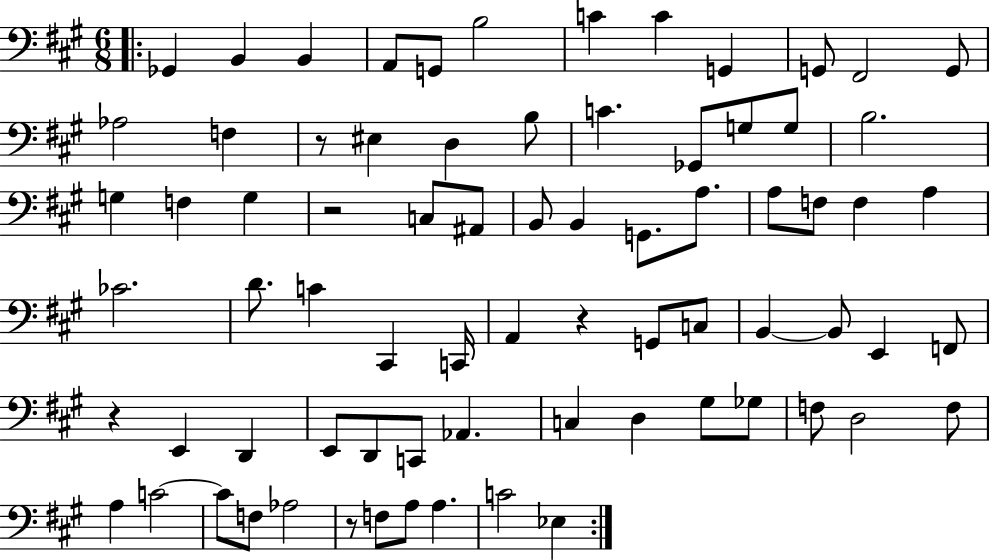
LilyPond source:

{
  \clef bass
  \numericTimeSignature
  \time 6/8
  \key a \major
  \repeat volta 2 { \bar ".|:" ges,4 b,4 b,4 | a,8 g,8 b2 | c'4 c'4 g,4 | g,8 fis,2 g,8 | \break aes2 f4 | r8 eis4 d4 b8 | c'4. ges,8 g8 g8 | b2. | \break g4 f4 g4 | r2 c8 ais,8 | b,8 b,4 g,8. a8. | a8 f8 f4 a4 | \break ces'2. | d'8. c'4 cis,4 c,16 | a,4 r4 g,8 c8 | b,4~ b,8 e,4 f,8 | \break r4 e,4 d,4 | e,8 d,8 c,8 aes,4. | c4 d4 gis8 ges8 | f8 d2 f8 | \break a4 c'2~ | c'8 f8 aes2 | r8 f8 a8 a4. | c'2 ees4 | \break }
}